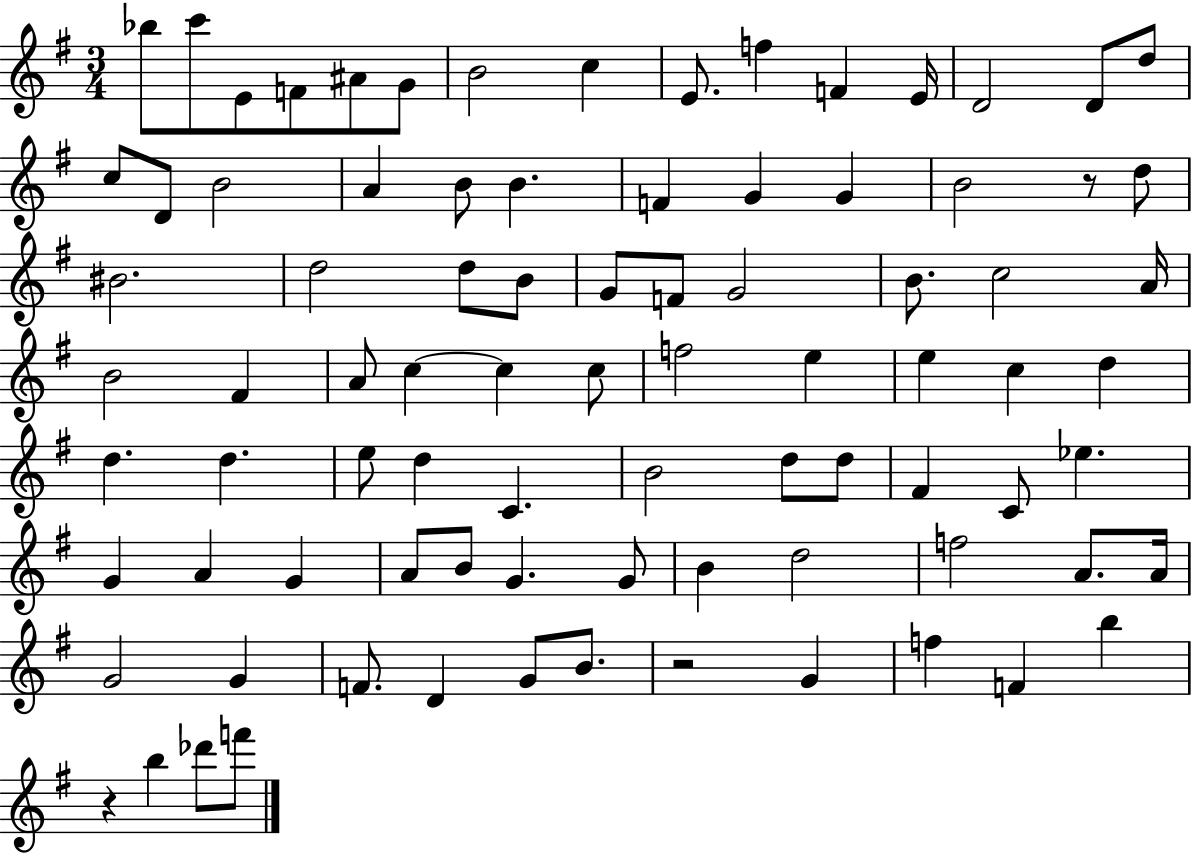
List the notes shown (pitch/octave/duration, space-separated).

Bb5/e C6/e E4/e F4/e A#4/e G4/e B4/h C5/q E4/e. F5/q F4/q E4/s D4/h D4/e D5/e C5/e D4/e B4/h A4/q B4/e B4/q. F4/q G4/q G4/q B4/h R/e D5/e B#4/h. D5/h D5/e B4/e G4/e F4/e G4/h B4/e. C5/h A4/s B4/h F#4/q A4/e C5/q C5/q C5/e F5/h E5/q E5/q C5/q D5/q D5/q. D5/q. E5/e D5/q C4/q. B4/h D5/e D5/e F#4/q C4/e Eb5/q. G4/q A4/q G4/q A4/e B4/e G4/q. G4/e B4/q D5/h F5/h A4/e. A4/s G4/h G4/q F4/e. D4/q G4/e B4/e. R/h G4/q F5/q F4/q B5/q R/q B5/q Db6/e F6/e